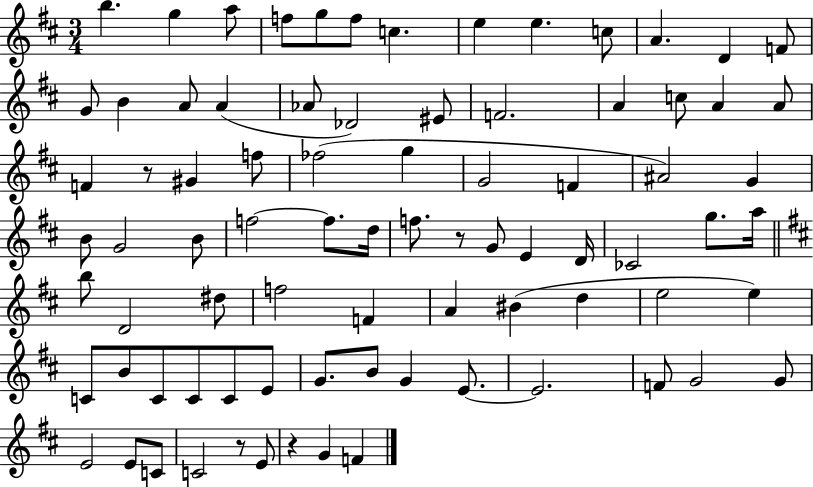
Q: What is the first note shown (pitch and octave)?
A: B5